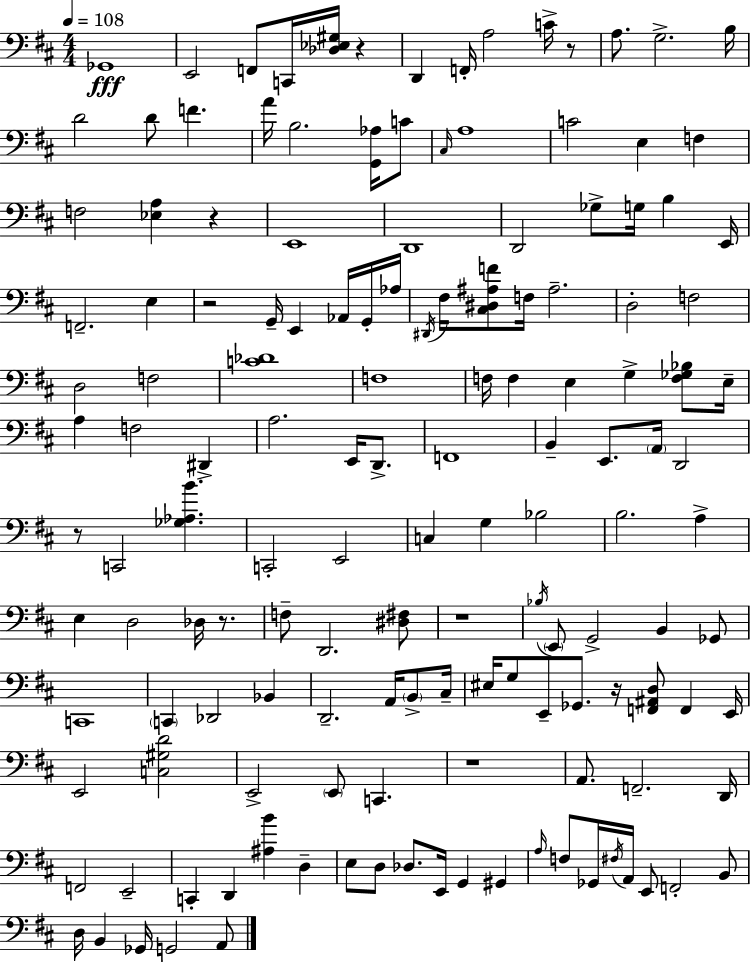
{
  \clef bass
  \numericTimeSignature
  \time 4/4
  \key d \major
  \tempo 4 = 108
  ges,1\fff | e,2 f,8 c,16 <des ees gis>16 r4 | d,4 f,16-. a2 c'16-> r8 | a8. g2.-> b16 | \break d'2 d'8 f'4. | a'16 b2. <g, aes>16 c'8 | \grace { cis16 } a1 | c'2 e4 f4 | \break f2 <ees a>4 r4 | e,1 | d,1 | d,2 ges8-> g16 b4 e,16 | \break f,2.-- e4 | r2 g,16-- e,4 aes,16 g,16-. aes16 | \acciaccatura { dis,16 } fis16 <cis dis ais f'>8 f16 ais2.-- | d2-. f2 | \break d2 f2 | <c' des'>1 | f1 | f16 f4 e4 g4-> <f ges bes>8 e16-- | \break a4 f2 dis,4-> | a2. e,16 d,8.-> | f,1 | b,4-- e,8. \parenthesize a,16 d,2 | \break r8 c,2 <ges aes b'>4. | c,2-. e,2 | c4 g4 bes2 | b2. a4-> | \break e4 d2 des16 r8. | f8-- d,2. <dis fis>8 | r1 | \acciaccatura { bes16 } \parenthesize e,8 g,2-> b,4 ges,8 | \break c,1 | \parenthesize c,4 des,2 bes,4 | d,2.-- a,16 \parenthesize b,8-> cis16-- | eis16 g8 e,8-- ges,8. r16 <f, ais, d>8 f,4 e,16 | \break e,2 <c gis d'>2 | e,2-> \parenthesize e,8 c,4. | r1 | a,8. f,2.-- d,16 | \break f,2 e,2-- | c,4-. d,4 <ais b'>4 d4-- | e8 d8 des8. e,16 g,4 gis,4 | \grace { a16 } f8 ges,16 \acciaccatura { fis16 } a,16 e,8 f,2-. b,8 | \break d16 b,4 ges,16 g,2 a,8 | \bar "|."
}